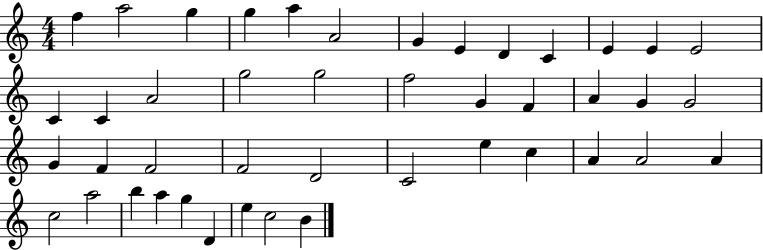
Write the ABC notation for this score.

X:1
T:
M:4/4
L:1/8
K:C
f2 a4 g2 | g2 a2 A4 | G2 E2 D2 C2 | E2 E2 E4 |
C2 C2 A4 | g4 g4 | f4 G2 F2 | A2 G2 G4 |
G2 F2 F4 | F4 D4 | C4 e2 c2 | A2 A4 A2 |
c4 a4 | b2 a2 g2 D2 | e2 c4 B2 |]